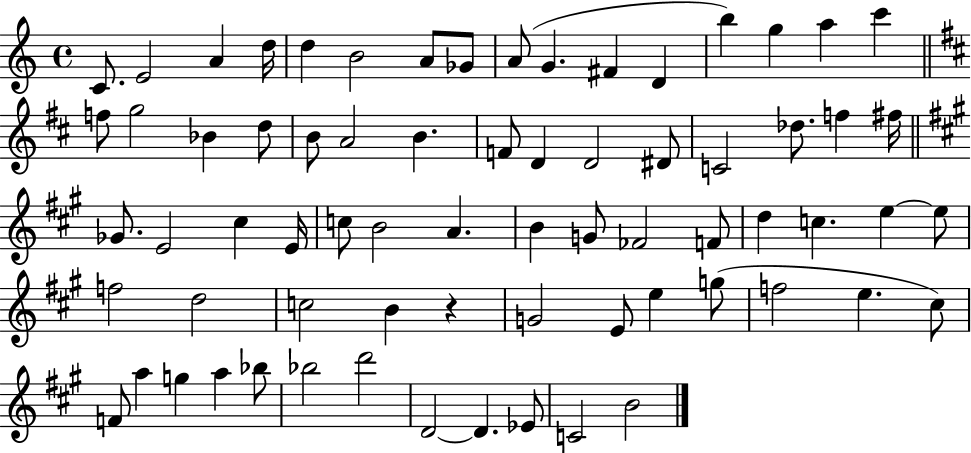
X:1
T:
M:C
L:1/8
K:C
C3/2 E4 A2 d/2 | d2 B4 A _G | (A G3 ^F2 D2 | b2) g2 a2 c'2 ||
K:D
=f g4 _B2 d | B A4 B3 | =F D2 D4 ^D | =C4 _d3/2 =f2 ^f/2 ||
K:A
_G3/2 E4 c2 E/2 | =c B4 A3 | B2 =G _F4 =F | d2 =c3 e2- e |
=f4 d4 | =c4 B2 z2 | =G4 E e2 (=g | =f4 e3 c) |
=F a2 =g2 a2 _b | _b4 d'4 | D4- D3 _E | =C4 B4 |]